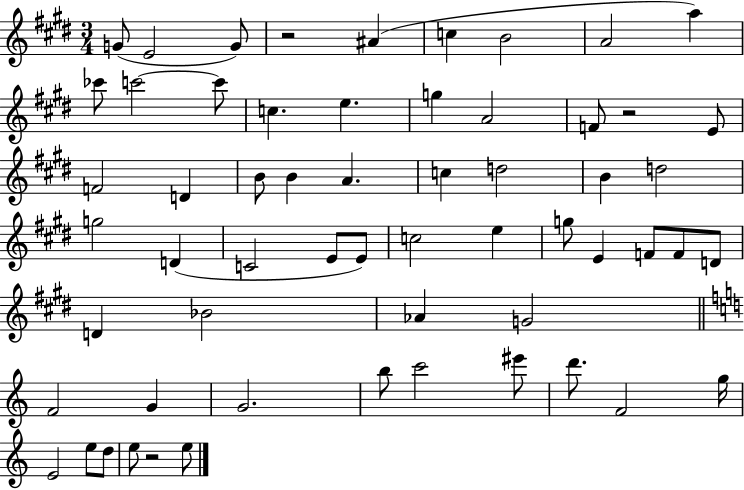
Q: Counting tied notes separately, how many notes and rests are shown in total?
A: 59